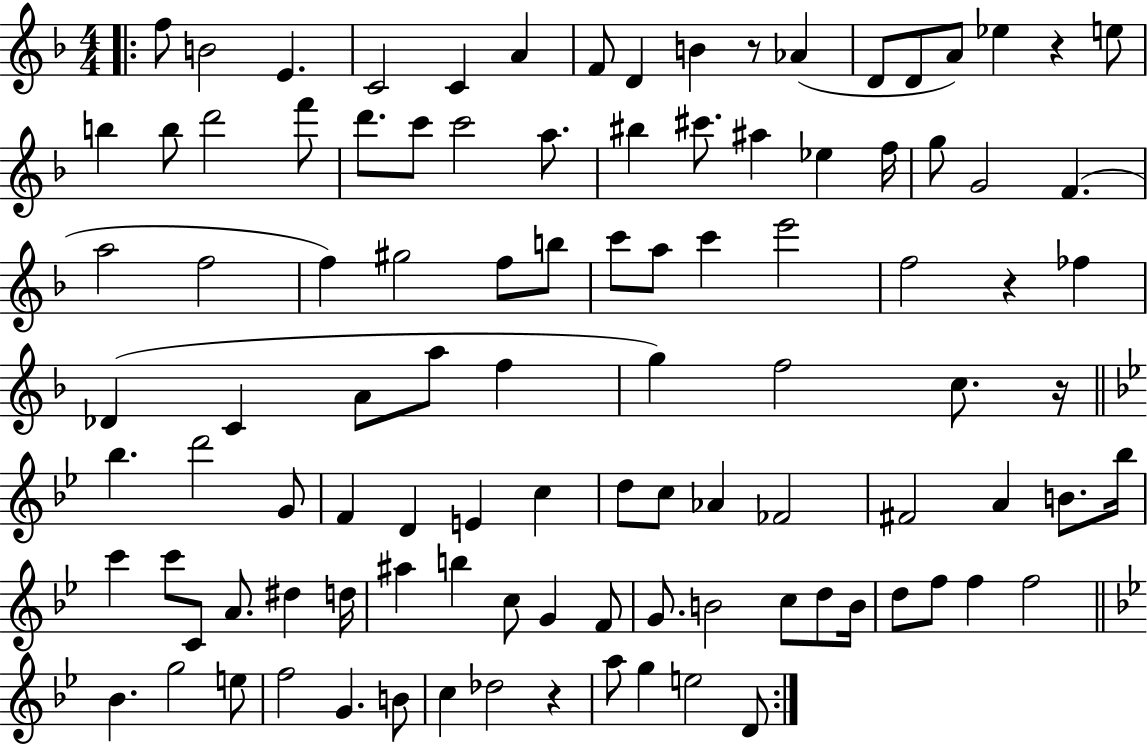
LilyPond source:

{
  \clef treble
  \numericTimeSignature
  \time 4/4
  \key f \major
  \repeat volta 2 { \bar ".|:" f''8 b'2 e'4. | c'2 c'4 a'4 | f'8 d'4 b'4 r8 aes'4( | d'8 d'8 a'8) ees''4 r4 e''8 | \break b''4 b''8 d'''2 f'''8 | d'''8. c'''8 c'''2 a''8. | bis''4 cis'''8. ais''4 ees''4 f''16 | g''8 g'2 f'4.( | \break a''2 f''2 | f''4) gis''2 f''8 b''8 | c'''8 a''8 c'''4 e'''2 | f''2 r4 fes''4 | \break des'4( c'4 a'8 a''8 f''4 | g''4) f''2 c''8. r16 | \bar "||" \break \key g \minor bes''4. d'''2 g'8 | f'4 d'4 e'4 c''4 | d''8 c''8 aes'4 fes'2 | fis'2 a'4 b'8. bes''16 | \break c'''4 c'''8 c'8 a'8. dis''4 d''16 | ais''4 b''4 c''8 g'4 f'8 | g'8. b'2 c''8 d''8 b'16 | d''8 f''8 f''4 f''2 | \break \bar "||" \break \key g \minor bes'4. g''2 e''8 | f''2 g'4. b'8 | c''4 des''2 r4 | a''8 g''4 e''2 d'8 | \break }
}